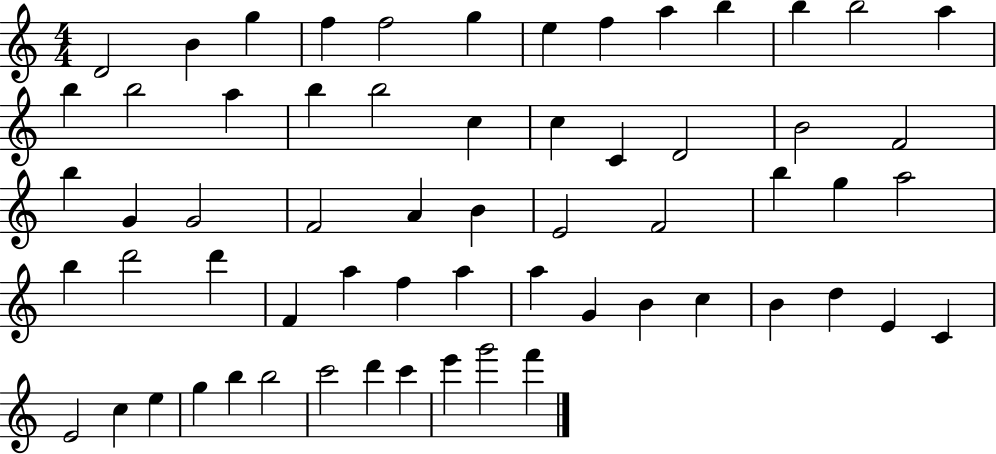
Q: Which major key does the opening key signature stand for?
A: C major